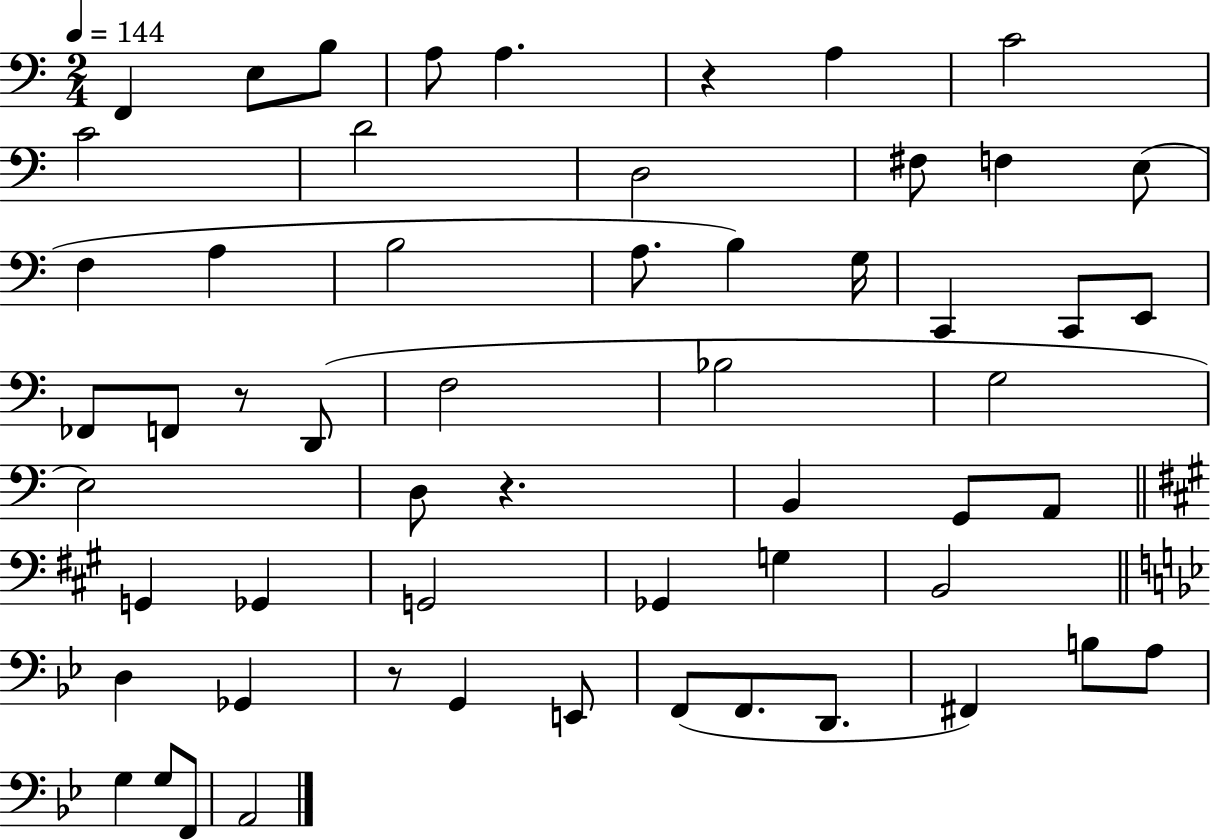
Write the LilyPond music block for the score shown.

{
  \clef bass
  \numericTimeSignature
  \time 2/4
  \key c \major
  \tempo 4 = 144
  f,4 e8 b8 | a8 a4. | r4 a4 | c'2 | \break c'2 | d'2 | d2 | fis8 f4 e8( | \break f4 a4 | b2 | a8. b4) g16 | c,4 c,8 e,8 | \break fes,8 f,8 r8 d,8( | f2 | bes2 | g2 | \break e2) | d8 r4. | b,4 g,8 a,8 | \bar "||" \break \key a \major g,4 ges,4 | g,2 | ges,4 g4 | b,2 | \break \bar "||" \break \key g \minor d4 ges,4 | r8 g,4 e,8 | f,8( f,8. d,8. | fis,4) b8 a8 | \break g4 g8 f,8 | a,2 | \bar "|."
}